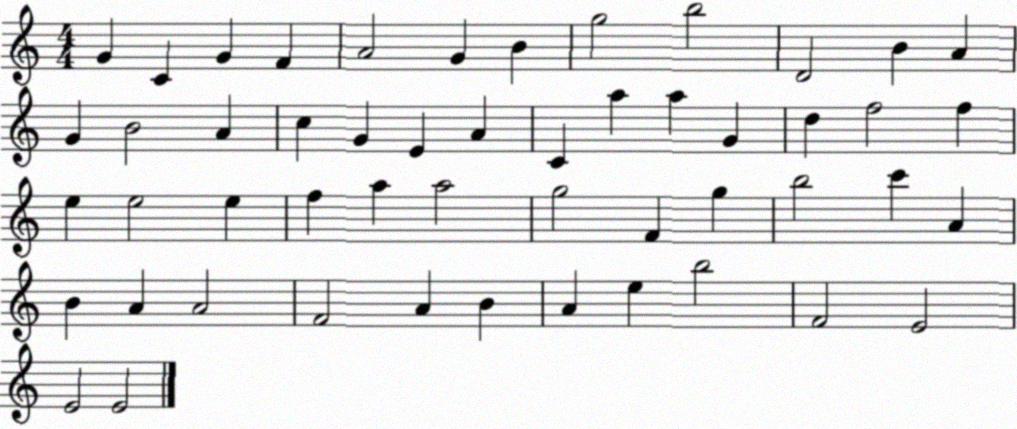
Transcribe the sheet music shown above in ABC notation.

X:1
T:
M:4/4
L:1/8
K:C
G2 C2 G2 F2 | A4 G2 B2 | g4 b4 | D4 B2 A2 |
G2 B4 A2 | c2 G2 E2 A2 | C2 a2 a2 G2 | d2 f4 f2 |
e2 e4 e2 | f2 a2 a4 | g4 F2 g2 | b4 c'2 A2 |
B2 A2 A4 | F4 A2 B2 | A2 e2 b4 | F4 E4 |
E4 E4 |]